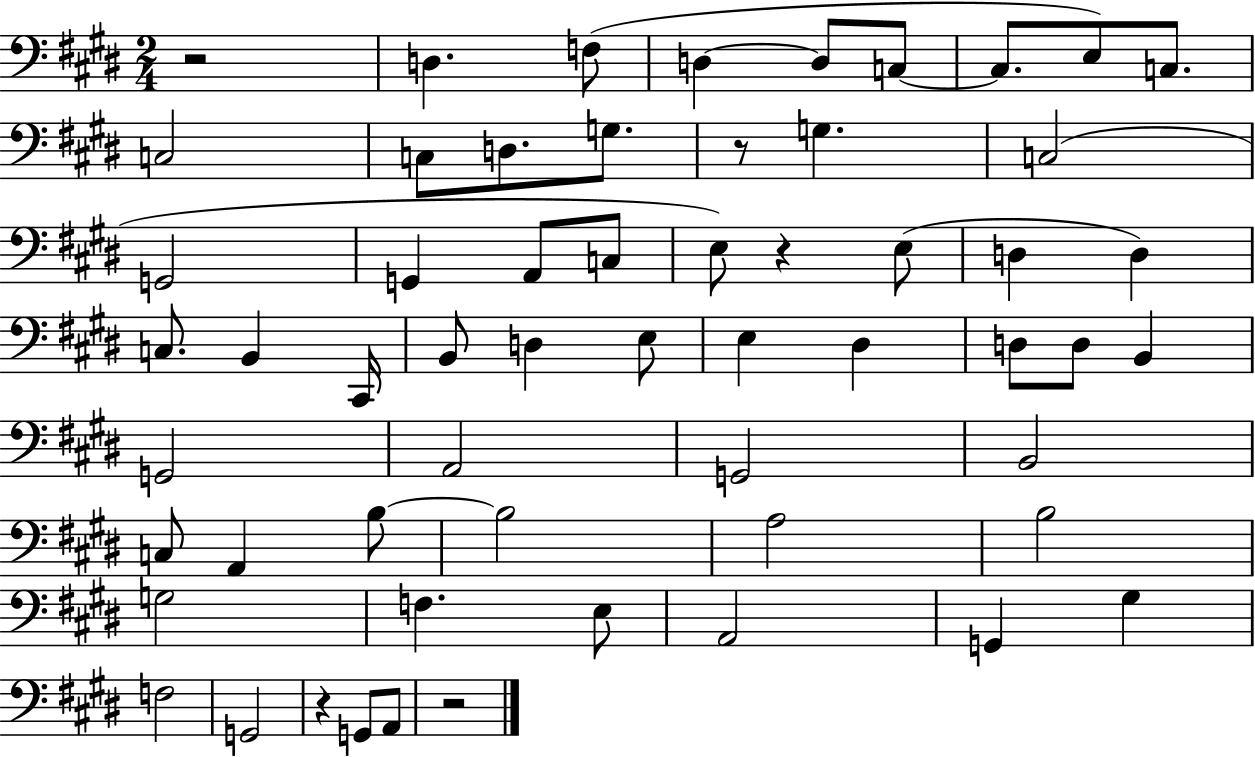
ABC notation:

X:1
T:
M:2/4
L:1/8
K:E clef=bass
z4 | =D,3 (=F, | =D,2- =D, =C,- | =C,3/2 E,) =C,3/2 |
=C,4 | =C, =D,3/2 =G,3/2 | z =G,3 | (=C,4 |
=G,,4 | =G,,2 A,, =C, | E,) z2 (E, | =D,2 =D,2) |
=C,3/2 B,,2 ^C,,/2 | B,, =D,2 E, | E,2 D,2 | =D, =D, B,,2 |
=G,,4 | A,,4 | =G,,4 | B,,4 |
=C, A,,2 B,- | B,4 | A,4 | B,4 |
=G,4 | =F,3 E, | A,,4 | =G,,2 ^G,2 |
=F,4 | =G,,4 | z2 =G,, A,, | z4 |]